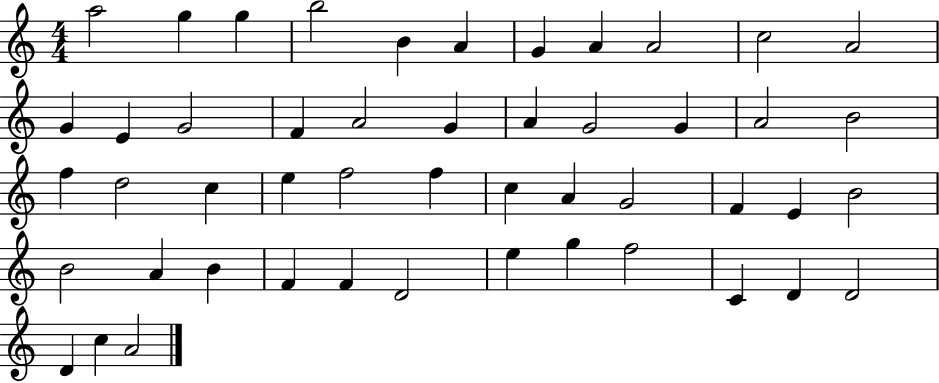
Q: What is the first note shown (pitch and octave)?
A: A5